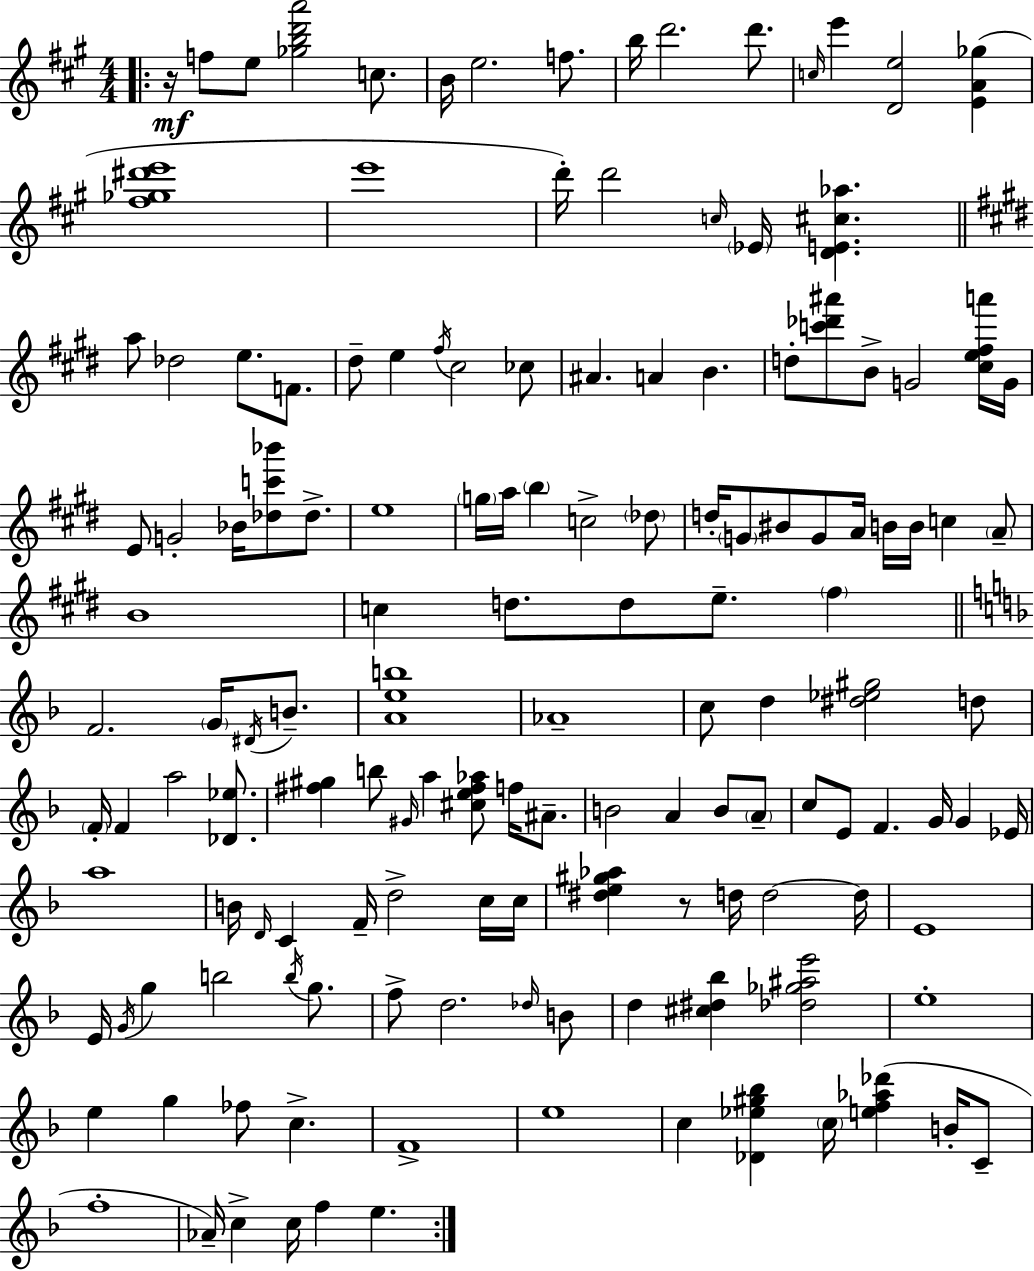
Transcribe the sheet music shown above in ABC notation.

X:1
T:
M:4/4
L:1/8
K:A
|: !mf!z/2 =f e [_gbd'a']4 =c3/2 | B/2 e6 =f3/2 | b/2 d'6 d'3/2 | {=c/2} e'2 [De]4 ([EA_g]2 |
[f_g^d'e']8 | e'8 | .d'/2) d'4 {=c/2} _E/2 [D=E^c_a]3 ||
K:E
a _d4 e3/2 =F3/2 | !tenuto!d e2 {/f/2} c4 _c | ^A3 =A2 B3 | .=d [=c'_d'^a'] !accent!B =G4 [^cef=a']/2 =G/2 |
E .=G4 _B/2 [_d=c'_b'] !accent!_d3/2 | e8 | =g/2 a/2 b2 !accent!=c4 _d | .=d/2 =G ^B =G A/2 =B/2 =B/2 =c2 !tenuto!A |
B8 | =c2 =d3/2 =d !tenuto!e3/2 f2 ||
K:F
F6 G/2 {/^D/2} !tenuto!=B3/2 | [Ae=b]8 | !tenuto!_A8 | c d2 [^d_e^g]4 =d |
.F/2 F2 a4 [_D_e]3/2 | [^f^g]2 =b {^G/2} a2 [^ce^f_a] =f/2 !tenuto!^A3/2 | =B4 A2 =B !tenuto!A | c E F3 G/2 G2 _E/2 |
a8 | =B/2 {D/2} C2 !tenuto!F/2 !accent!d4 c/2 c/2 | [^de^g_a]2 z =d/2 =d4- =d/2 | E8 |
E/2 {/G/2} g2 =b4 {/=b/2} g3/2 | !accent!f d6 {_d/2} =B | d2 [^c^db]2 [_d_g^ae']4 | .e8 |
e2 g2 _f !accent!c3 | !accent!F8 | e8 | c2 [_D_e^gb]2 c/2 ([=ef_a_d']2 .=B/2 !tenuto!C |
.f8 | !tenuto!_A/2) !accent!c2 c/2 f2 e3 :|